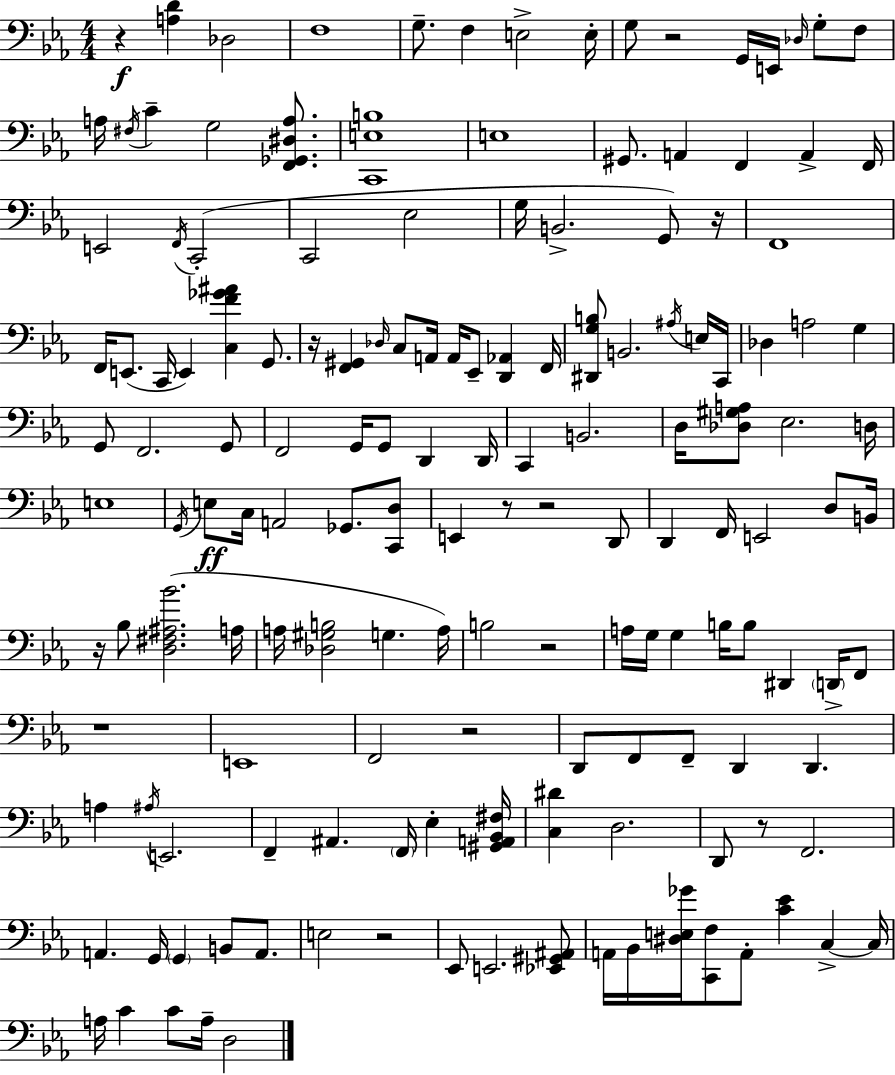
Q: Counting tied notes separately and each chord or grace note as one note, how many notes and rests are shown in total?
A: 153